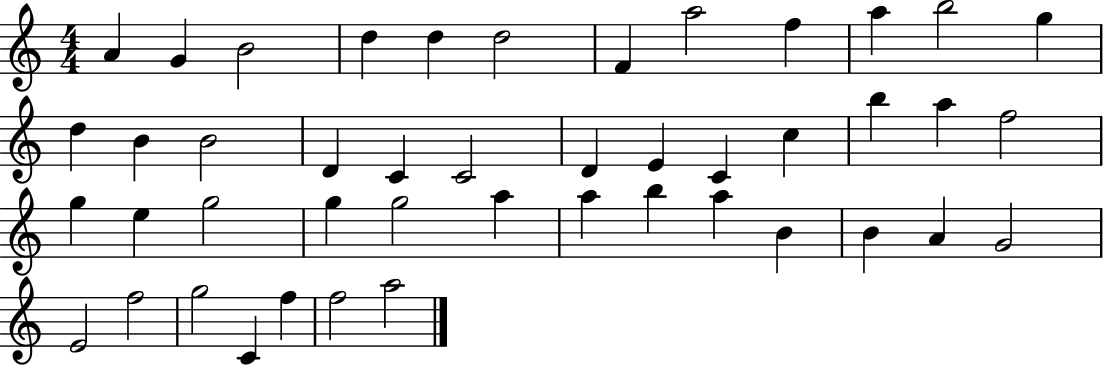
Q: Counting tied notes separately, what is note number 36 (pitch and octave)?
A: B4